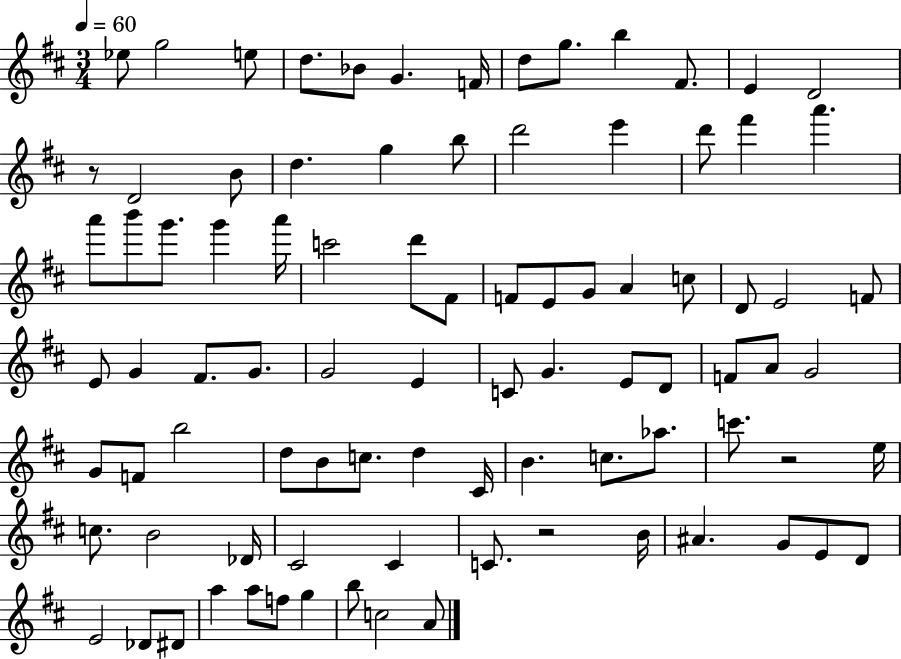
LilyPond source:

{
  \clef treble
  \numericTimeSignature
  \time 3/4
  \key d \major
  \tempo 4 = 60
  ees''8 g''2 e''8 | d''8. bes'8 g'4. f'16 | d''8 g''8. b''4 fis'8. | e'4 d'2 | \break r8 d'2 b'8 | d''4. g''4 b''8 | d'''2 e'''4 | d'''8 fis'''4 a'''4. | \break a'''8 b'''8 g'''8. g'''4 a'''16 | c'''2 d'''8 fis'8 | f'8 e'8 g'8 a'4 c''8 | d'8 e'2 f'8 | \break e'8 g'4 fis'8. g'8. | g'2 e'4 | c'8 g'4. e'8 d'8 | f'8 a'8 g'2 | \break g'8 f'8 b''2 | d''8 b'8 c''8. d''4 cis'16 | b'4. c''8. aes''8. | c'''8. r2 e''16 | \break c''8. b'2 des'16 | cis'2 cis'4 | c'8. r2 b'16 | ais'4. g'8 e'8 d'8 | \break e'2 des'8 dis'8 | a''4 a''8 f''8 g''4 | b''8 c''2 a'8 | \bar "|."
}